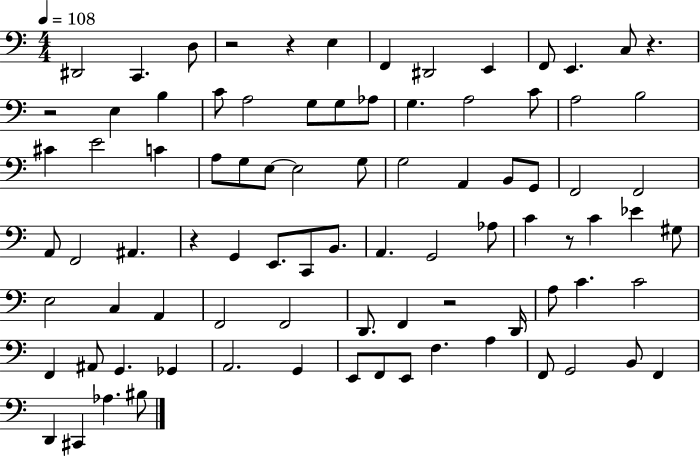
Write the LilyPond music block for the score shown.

{
  \clef bass
  \numericTimeSignature
  \time 4/4
  \key c \major
  \tempo 4 = 108
  dis,2 c,4. d8 | r2 r4 e4 | f,4 dis,2 e,4 | f,8 e,4. c8 r4. | \break r2 e4 b4 | c'8 a2 g8 g8 aes8 | g4. a2 c'8 | a2 b2 | \break cis'4 e'2 c'4 | a8 g8 e8~ e2 g8 | g2 a,4 b,8 g,8 | f,2 f,2 | \break a,8 f,2 ais,4. | r4 g,4 e,8. c,8 b,8. | a,4. g,2 aes8 | c'4 r8 c'4 ees'4 gis8 | \break e2 c4 a,4 | f,2 f,2 | d,8. f,4 r2 d,16 | a8 c'4. c'2 | \break f,4 ais,8 g,4. ges,4 | a,2. g,4 | e,8 f,8 e,8 f4. a4 | f,8 g,2 b,8 f,4 | \break d,4 cis,4 aes4. bis8 | \bar "|."
}